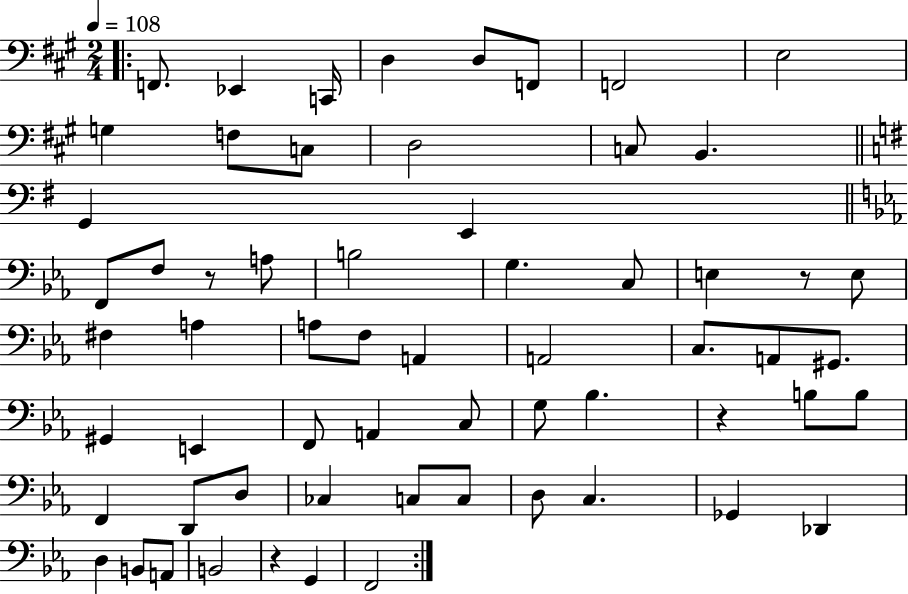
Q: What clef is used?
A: bass